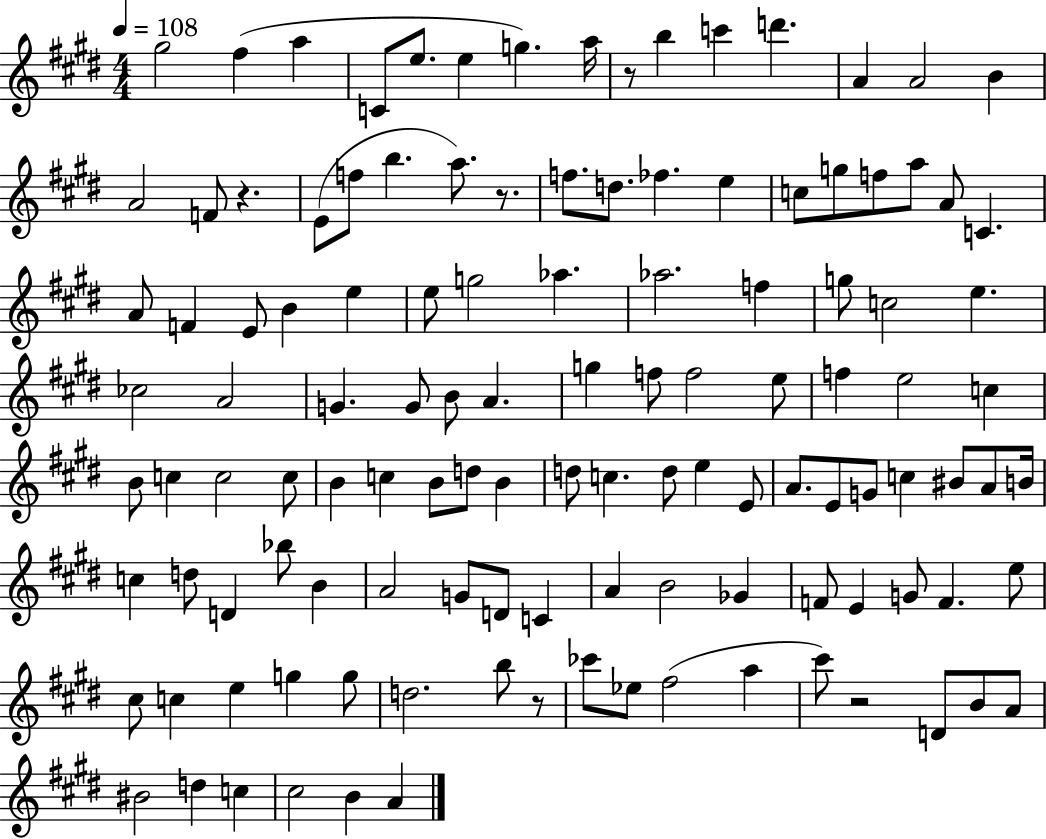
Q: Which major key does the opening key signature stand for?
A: E major